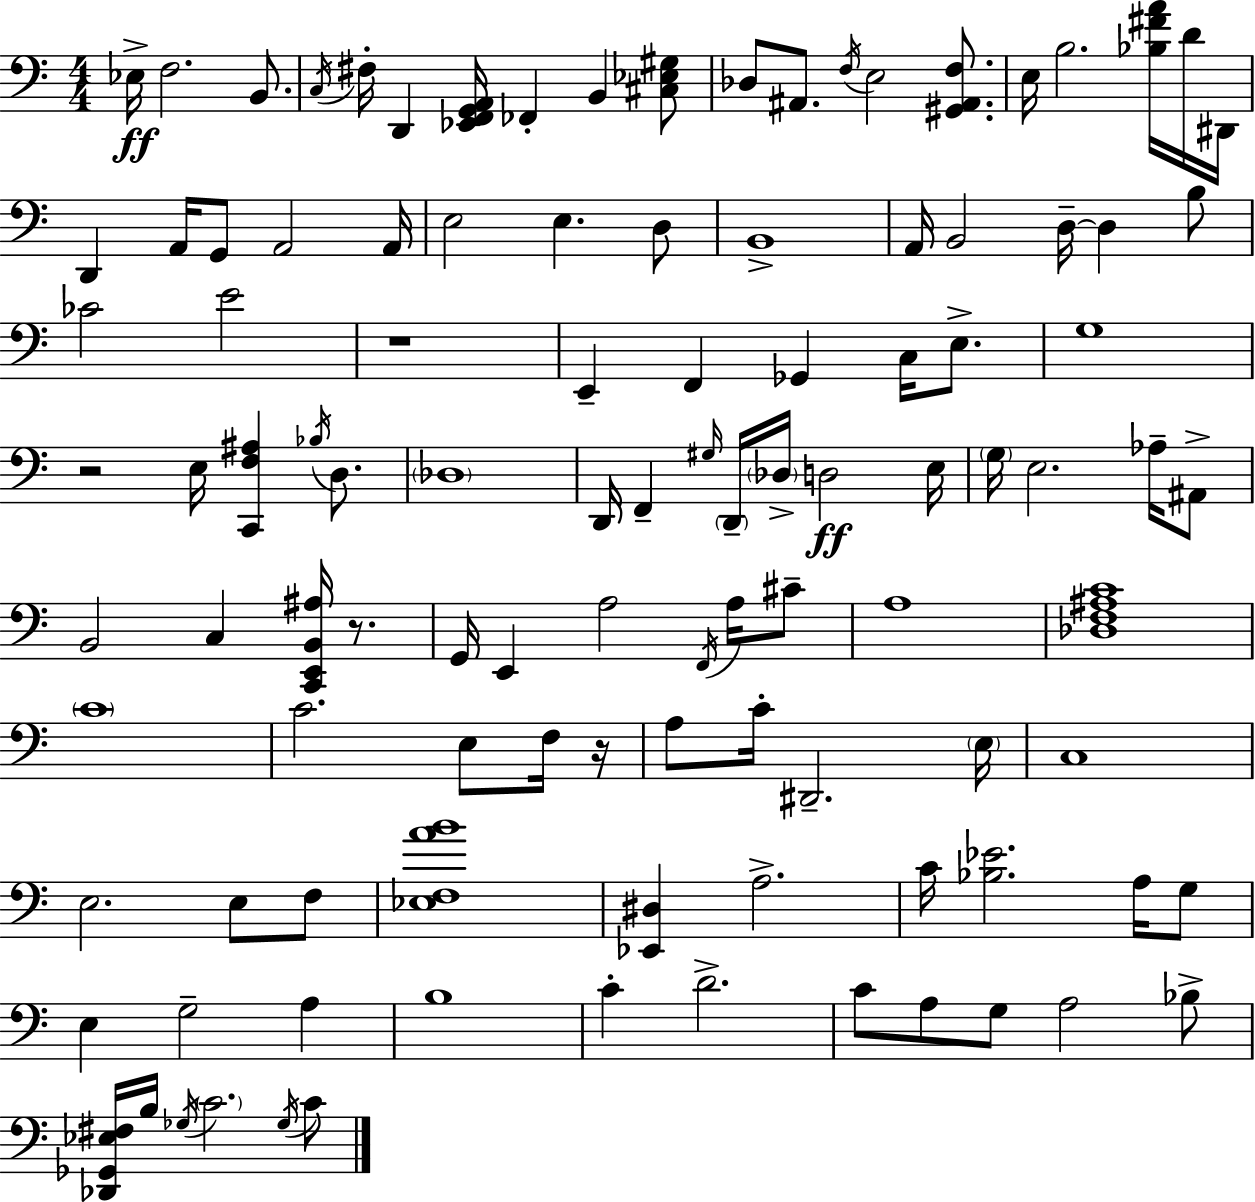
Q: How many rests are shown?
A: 4